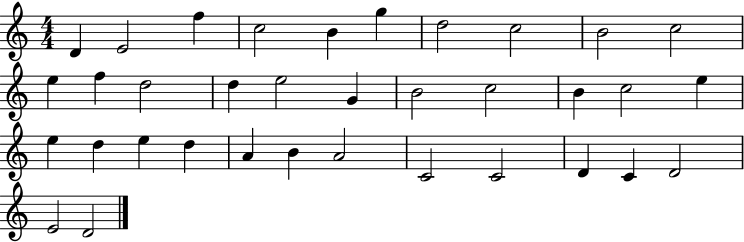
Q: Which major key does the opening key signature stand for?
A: C major